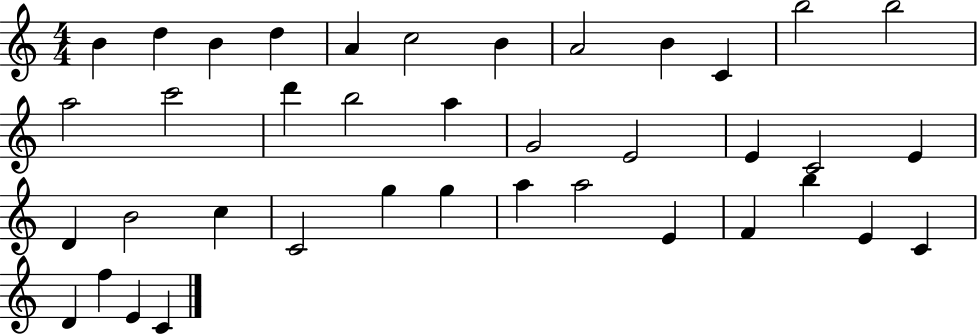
B4/q D5/q B4/q D5/q A4/q C5/h B4/q A4/h B4/q C4/q B5/h B5/h A5/h C6/h D6/q B5/h A5/q G4/h E4/h E4/q C4/h E4/q D4/q B4/h C5/q C4/h G5/q G5/q A5/q A5/h E4/q F4/q B5/q E4/q C4/q D4/q F5/q E4/q C4/q